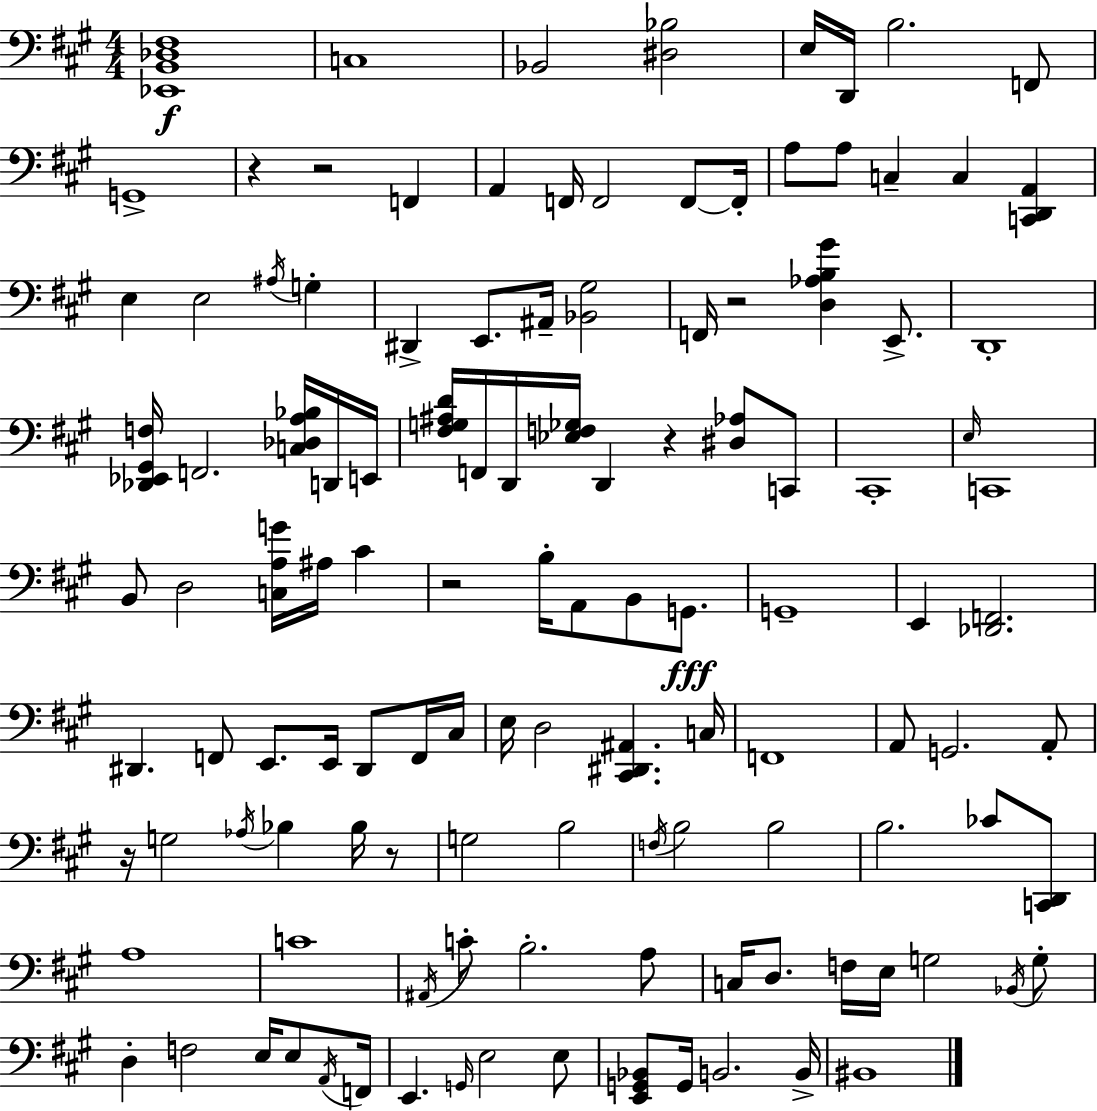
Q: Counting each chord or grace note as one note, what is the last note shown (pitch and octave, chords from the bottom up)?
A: B#2